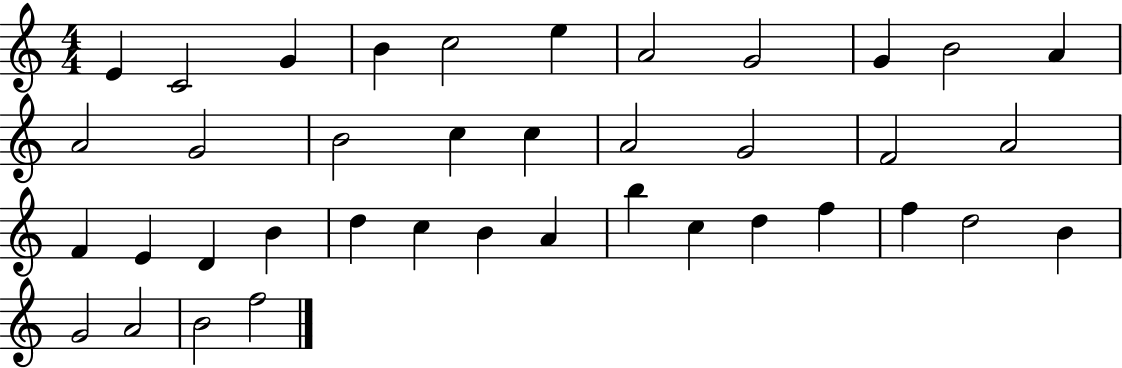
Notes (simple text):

E4/q C4/h G4/q B4/q C5/h E5/q A4/h G4/h G4/q B4/h A4/q A4/h G4/h B4/h C5/q C5/q A4/h G4/h F4/h A4/h F4/q E4/q D4/q B4/q D5/q C5/q B4/q A4/q B5/q C5/q D5/q F5/q F5/q D5/h B4/q G4/h A4/h B4/h F5/h